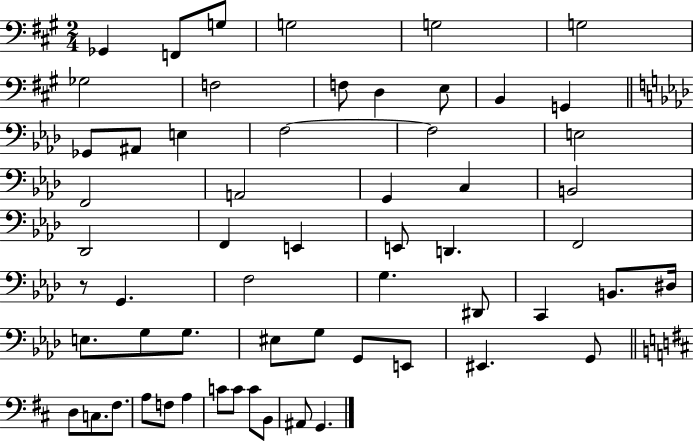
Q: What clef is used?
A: bass